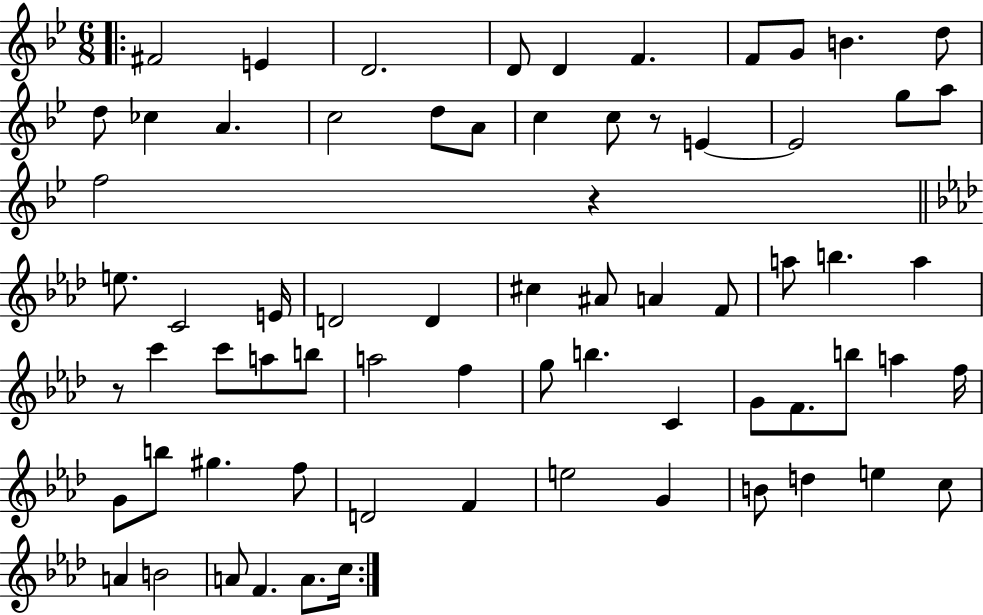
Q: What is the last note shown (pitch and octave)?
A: C5